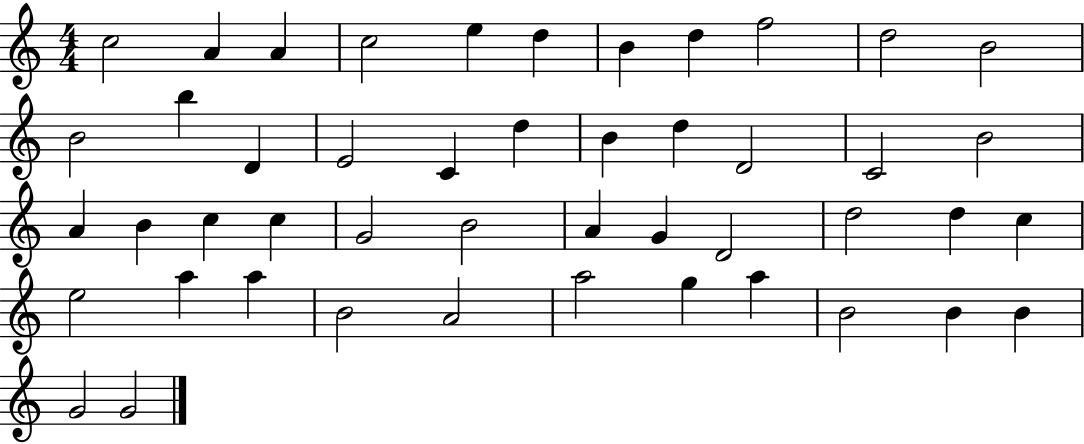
{
  \clef treble
  \numericTimeSignature
  \time 4/4
  \key c \major
  c''2 a'4 a'4 | c''2 e''4 d''4 | b'4 d''4 f''2 | d''2 b'2 | \break b'2 b''4 d'4 | e'2 c'4 d''4 | b'4 d''4 d'2 | c'2 b'2 | \break a'4 b'4 c''4 c''4 | g'2 b'2 | a'4 g'4 d'2 | d''2 d''4 c''4 | \break e''2 a''4 a''4 | b'2 a'2 | a''2 g''4 a''4 | b'2 b'4 b'4 | \break g'2 g'2 | \bar "|."
}